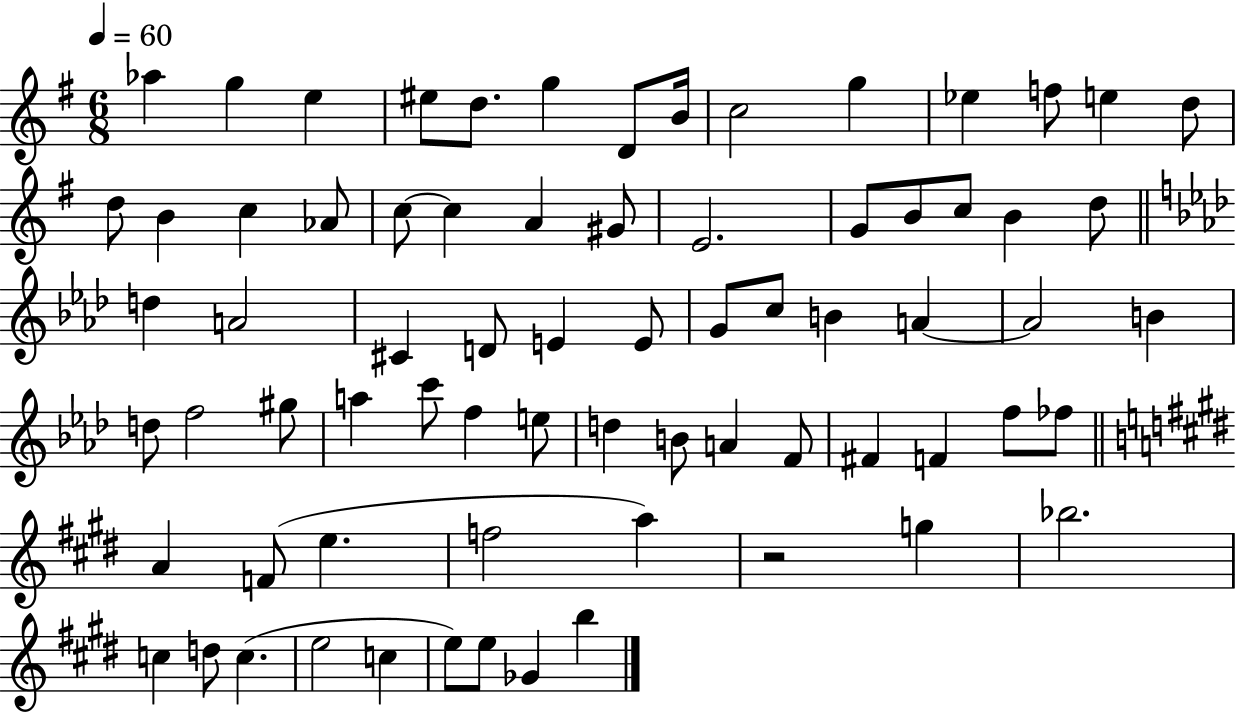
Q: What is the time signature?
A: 6/8